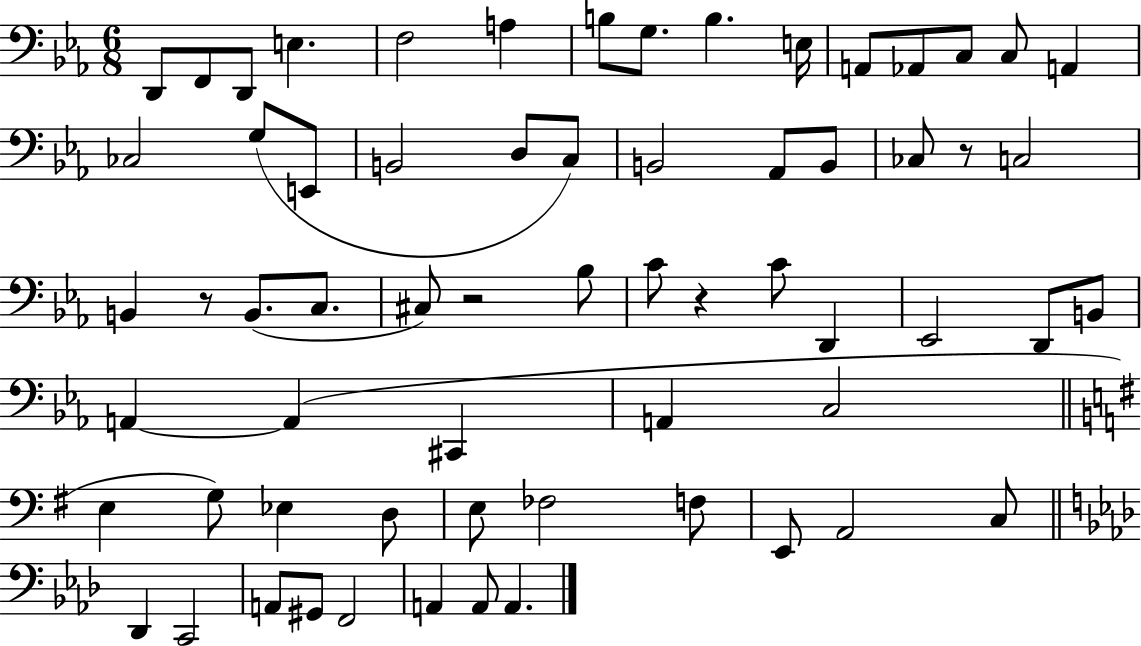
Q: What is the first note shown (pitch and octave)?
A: D2